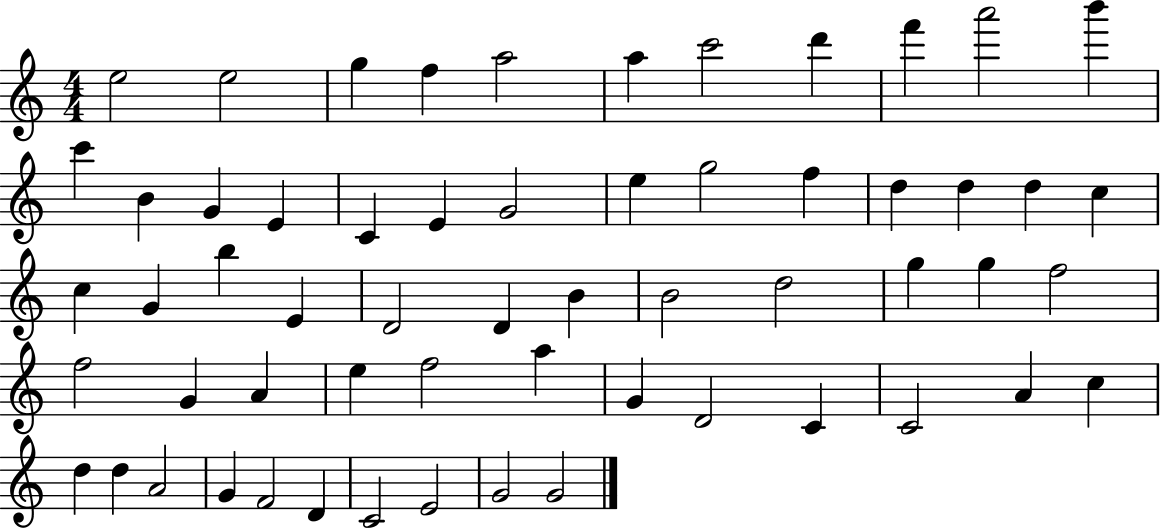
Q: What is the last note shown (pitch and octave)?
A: G4